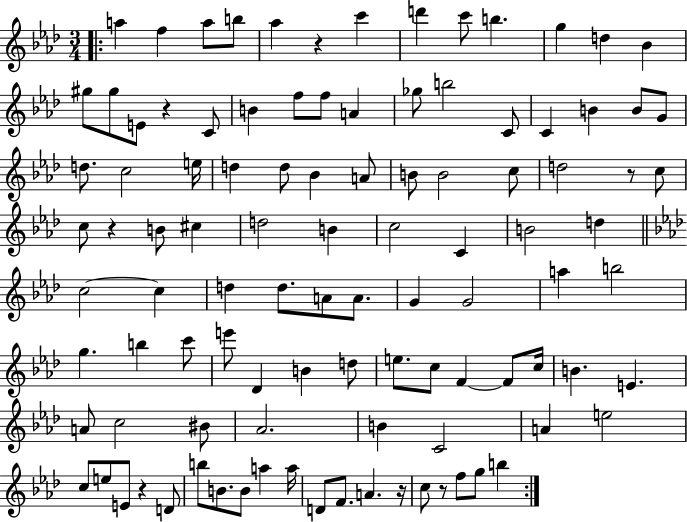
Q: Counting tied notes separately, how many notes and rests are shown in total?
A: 103